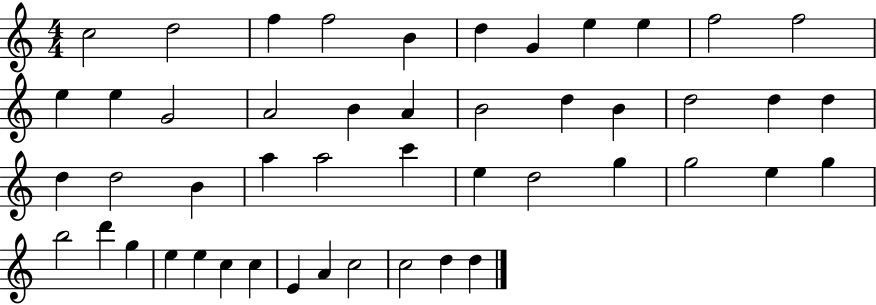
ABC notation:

X:1
T:
M:4/4
L:1/8
K:C
c4 d4 | f2 f4 B2 | d2 G2 e2 e2 | f4 f4 |
e2 e2 G4 | A4 B2 A2 | B4 d2 B2 | d4 d2 d2 |
d2 d4 B2 | a2 a4 c'2 | e2 d4 g2 | g4 e2 g2 |
b4 d'2 g2 | e2 e2 c2 c2 | E2 A2 c4 | c4 d2 d2 |]